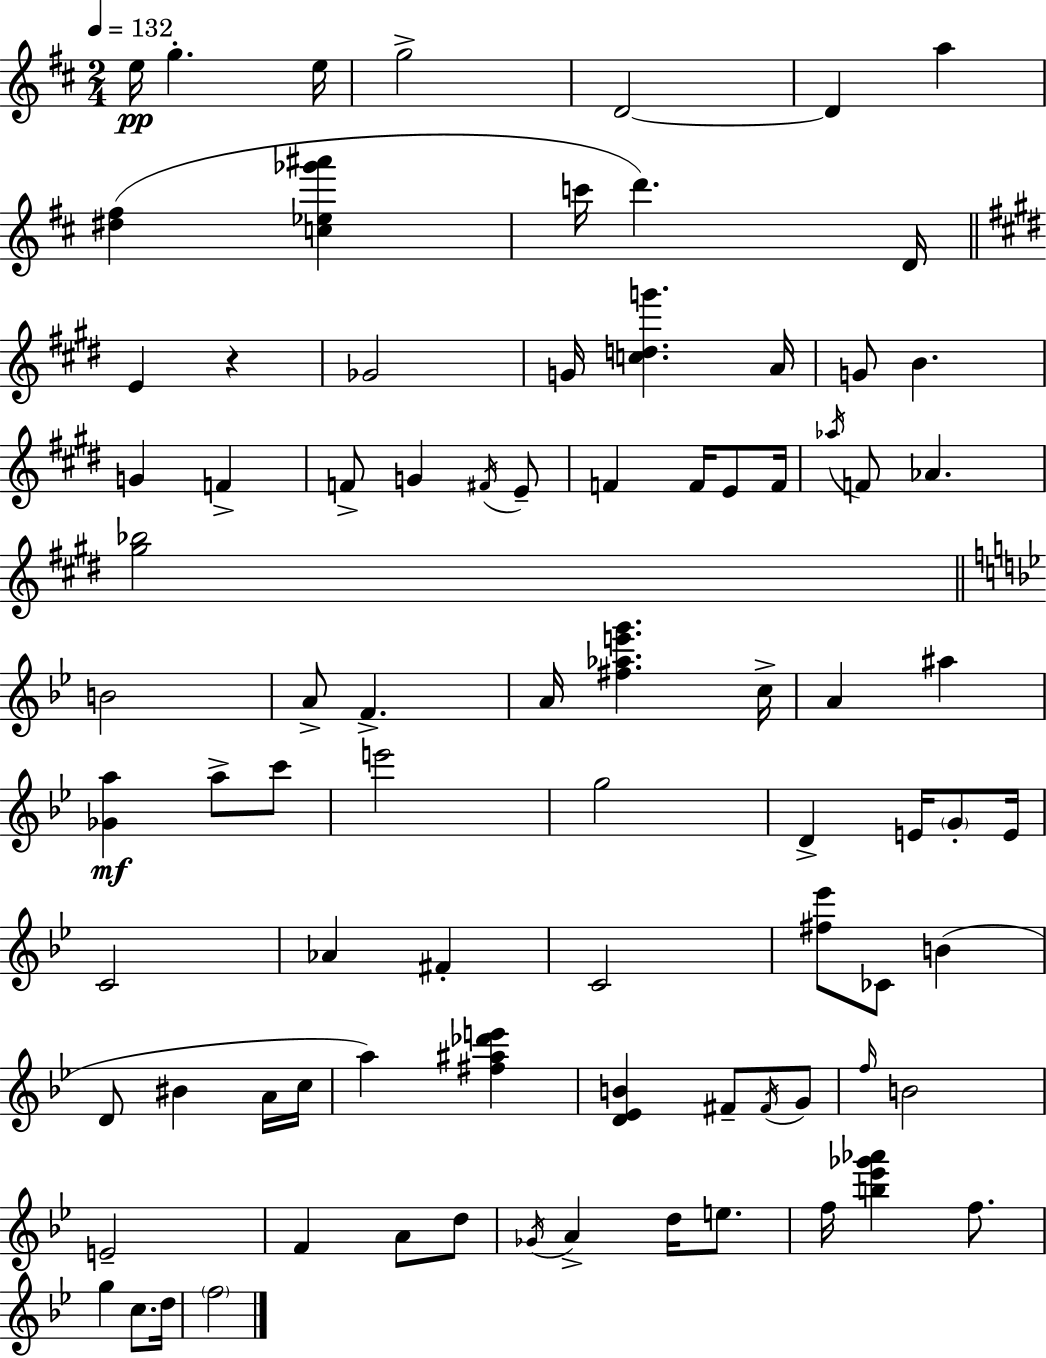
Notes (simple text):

E5/s G5/q. E5/s G5/h D4/h D4/q A5/q [D#5,F#5]/q [C5,Eb5,Gb6,A#6]/q C6/s D6/q. D4/s E4/q R/q Gb4/h G4/s [C5,D5,G6]/q. A4/s G4/e B4/q. G4/q F4/q F4/e G4/q {F#4/s} E4/e F4/q F4/s E4/e F4/s {Ab5/s} F4/e Ab4/q. [G#5,Bb5]/h B4/h A4/e F4/q. A4/s [F#5,Ab5,E6,G6]/q. C5/s A4/q A#5/q [Gb4,A5]/q A5/e C6/e E6/h G5/h D4/q E4/s G4/e E4/s C4/h Ab4/q F#4/q C4/h [F#5,Eb6]/e Cb4/e B4/q D4/e B#4/q A4/s C5/s A5/q [F#5,A#5,Db6,E6]/q [D4,Eb4,B4]/q F#4/e {F#4/s} G4/e {F5/s} B4/h E4/h F4/q A4/e D5/e {Gb4/s} A4/q D5/s E5/e. F5/s [B5,Eb6,Gb6,Ab6]/q F5/e. G5/q C5/e. D5/s F5/h